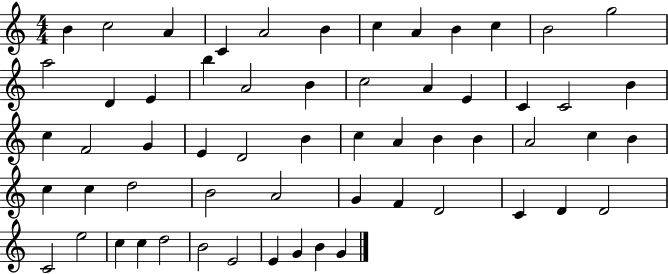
{
  \clef treble
  \numericTimeSignature
  \time 4/4
  \key c \major
  b'4 c''2 a'4 | c'4 a'2 b'4 | c''4 a'4 b'4 c''4 | b'2 g''2 | \break a''2 d'4 e'4 | b''4 a'2 b'4 | c''2 a'4 e'4 | c'4 c'2 b'4 | \break c''4 f'2 g'4 | e'4 d'2 b'4 | c''4 a'4 b'4 b'4 | a'2 c''4 b'4 | \break c''4 c''4 d''2 | b'2 a'2 | g'4 f'4 d'2 | c'4 d'4 d'2 | \break c'2 e''2 | c''4 c''4 d''2 | b'2 e'2 | e'4 g'4 b'4 g'4 | \break \bar "|."
}